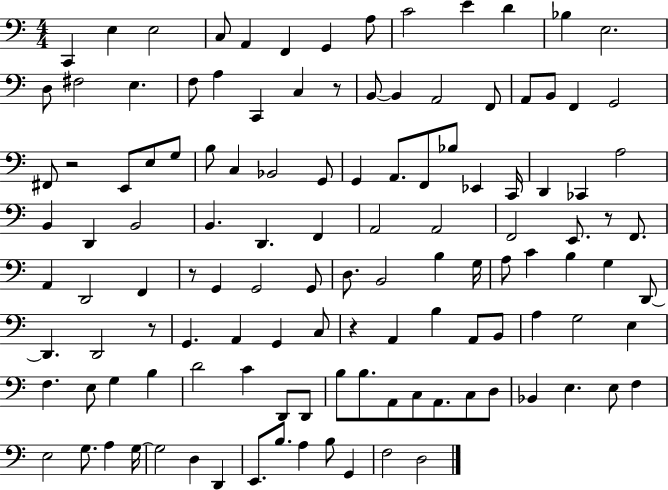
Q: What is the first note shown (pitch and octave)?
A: C2